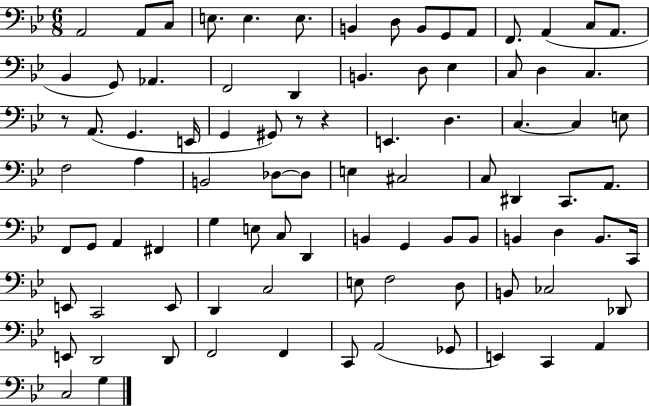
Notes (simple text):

A2/h A2/e C3/e E3/e. E3/q. E3/e. B2/q D3/e B2/e G2/e A2/e F2/e. A2/q C3/e A2/e. Bb2/q G2/e Ab2/q. F2/h D2/q B2/q. D3/e Eb3/q C3/e D3/q C3/q. R/e A2/e. G2/q. E2/s G2/q G#2/e R/e R/q E2/q. D3/q. C3/q. C3/q E3/e F3/h A3/q B2/h Db3/e Db3/e E3/q C#3/h C3/e D#2/q C2/e. A2/e. F2/e G2/e A2/q F#2/q G3/q E3/e C3/e D2/q B2/q G2/q B2/e B2/e B2/q D3/q B2/e. C2/s E2/e C2/h E2/e D2/q C3/h E3/e F3/h D3/e B2/e Cb3/h Db2/e E2/e D2/h D2/e F2/h F2/q C2/e A2/h Gb2/e E2/q C2/q A2/q C3/h G3/q